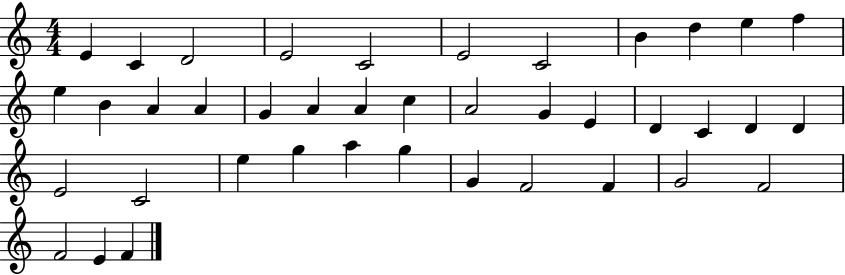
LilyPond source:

{
  \clef treble
  \numericTimeSignature
  \time 4/4
  \key c \major
  e'4 c'4 d'2 | e'2 c'2 | e'2 c'2 | b'4 d''4 e''4 f''4 | \break e''4 b'4 a'4 a'4 | g'4 a'4 a'4 c''4 | a'2 g'4 e'4 | d'4 c'4 d'4 d'4 | \break e'2 c'2 | e''4 g''4 a''4 g''4 | g'4 f'2 f'4 | g'2 f'2 | \break f'2 e'4 f'4 | \bar "|."
}